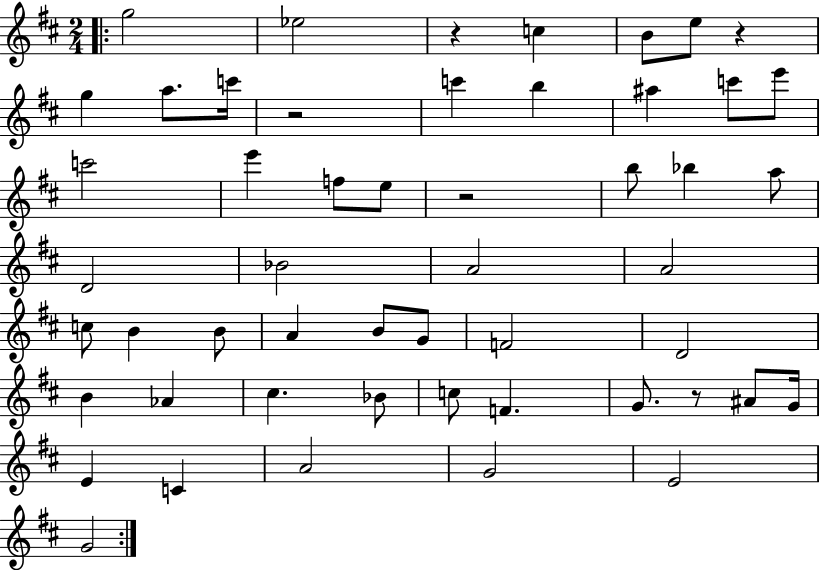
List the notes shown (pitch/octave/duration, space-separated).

G5/h Eb5/h R/q C5/q B4/e E5/e R/q G5/q A5/e. C6/s R/h C6/q B5/q A#5/q C6/e E6/e C6/h E6/q F5/e E5/e R/h B5/e Bb5/q A5/e D4/h Bb4/h A4/h A4/h C5/e B4/q B4/e A4/q B4/e G4/e F4/h D4/h B4/q Ab4/q C#5/q. Bb4/e C5/e F4/q. G4/e. R/e A#4/e G4/s E4/q C4/q A4/h G4/h E4/h G4/h